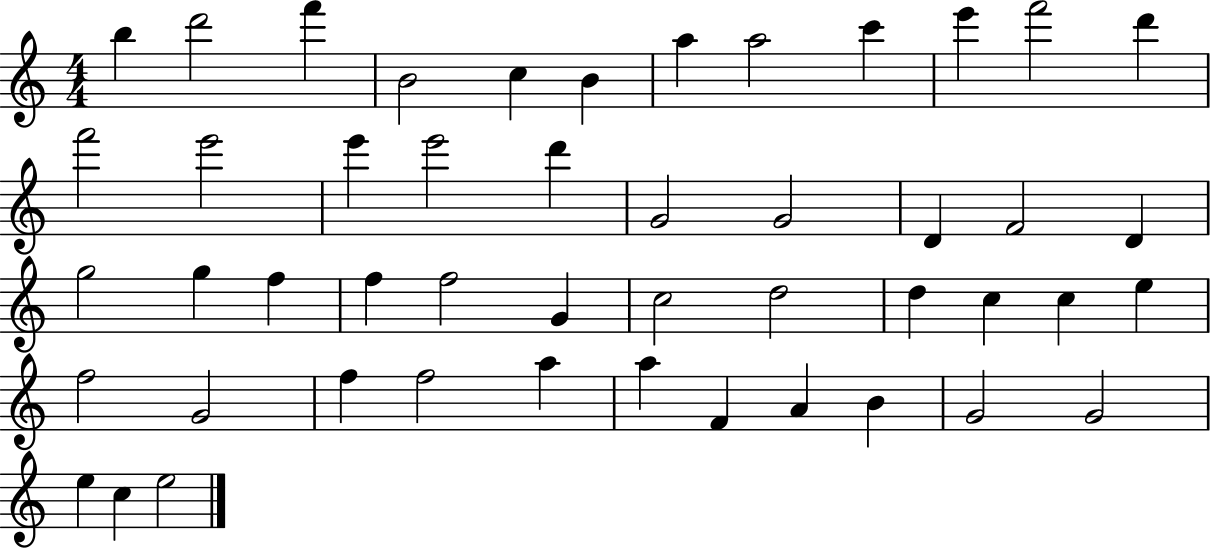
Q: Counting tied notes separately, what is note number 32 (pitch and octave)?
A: C5